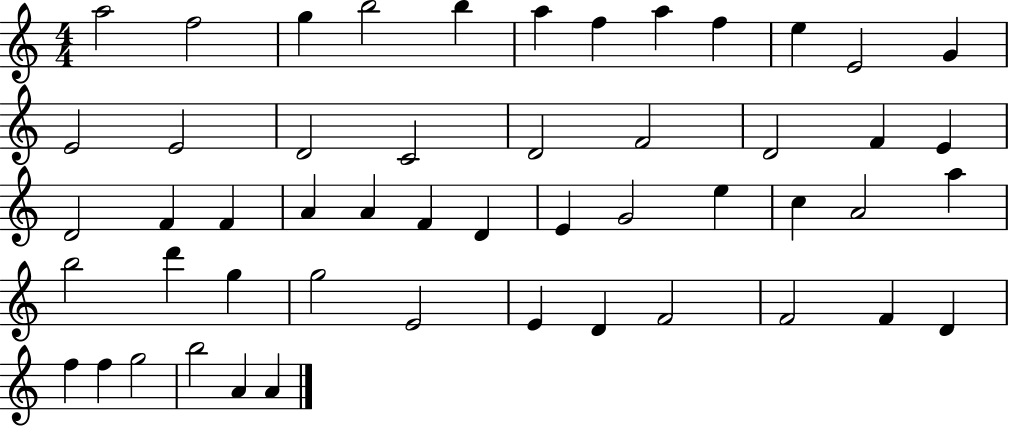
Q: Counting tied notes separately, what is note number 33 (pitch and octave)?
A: A4